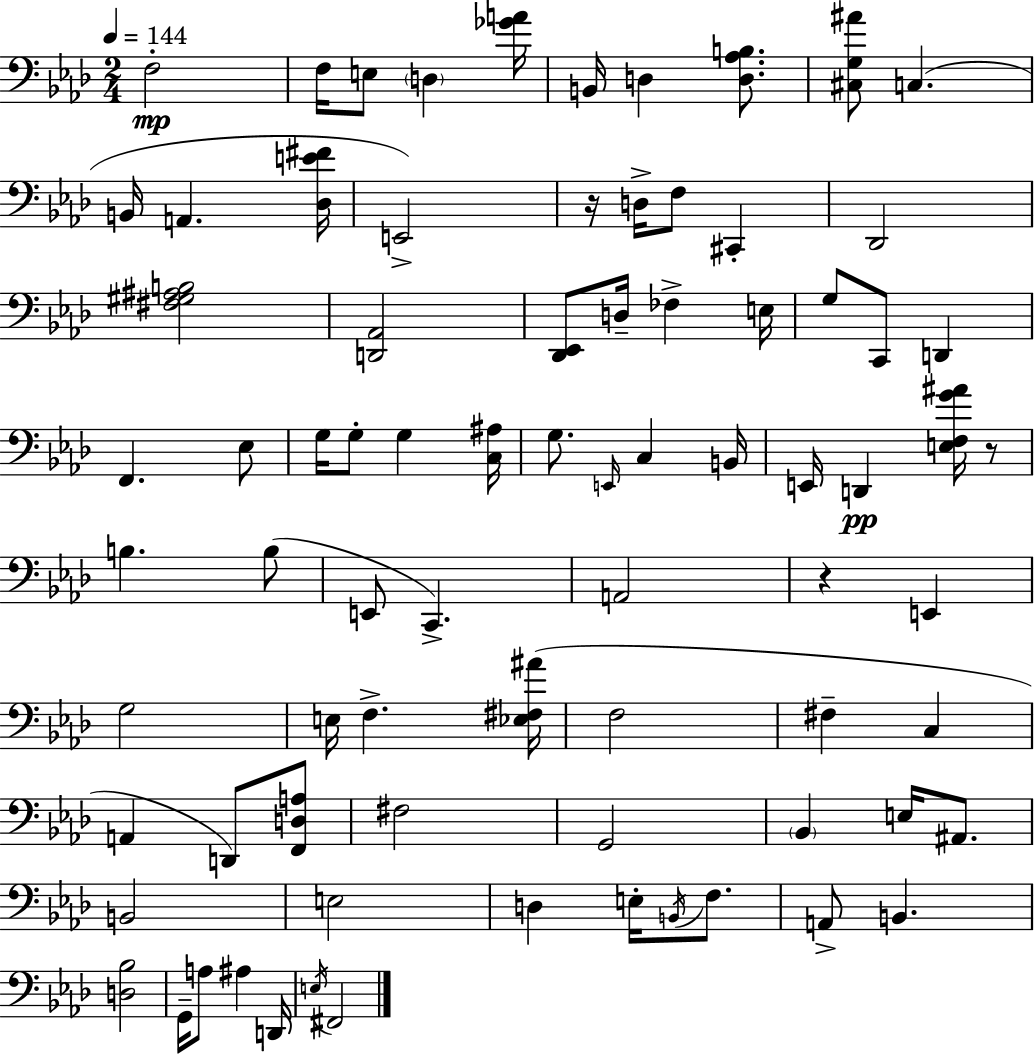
X:1
T:
M:2/4
L:1/8
Q:1/4=144
K:Fm clef=bass
!mp!.F,4 | F,/2 =E, =D,2 [_G=A]/2 | =B,,/2 =D,2 [=D,A,=B,]3/2 | [^C,G,^A] (=C,3 |
=B,,/2 =A,,3 [D,=E^F]/2 | !accent!=E,,4) | z/2 !accent!=D,/2 F, .^C,,2 | D,,4 |
[^F,^G,^A,=B,]4 | [=D,,A,,]4 | [D,,E,,] !tenuto!=D,/2 !accent!_F,2 =E,/2 | G, C,, =D,,2 |
F,,3 E, | G,/2 .G, G,2 [C,^A,]/2 | G,3/2 {=E,,/2} C,2 =B,,/2 | =E,,/2 !pp!=D,,2 [=E,F,G^A]/2 z |
=B,3 (=B, | =E,, !accent!C,,3) | =A,,4 | z2 =E,,2 |
G,4 | =E,/2 !accent!F,3 ([_E,^F,^A]/2 | F,4 | !tenuto!^F,2 C,2 |
=A,,2 =D,,) [F,,=D,=A,] | ^F,4 | G,,4 | B,,2 =E,/2 ^A,,3/2 |
=B,,4 | =E,4 | =D,2 .=E,/2 {/=B,,/2} F,3/2 | !accent!=A,, =B,,3 |
[=D,B,]4 | !tenuto!G,,/2 =A, ^A,2 =D,,/2 | {/=E,/2} ^F,,4 |]